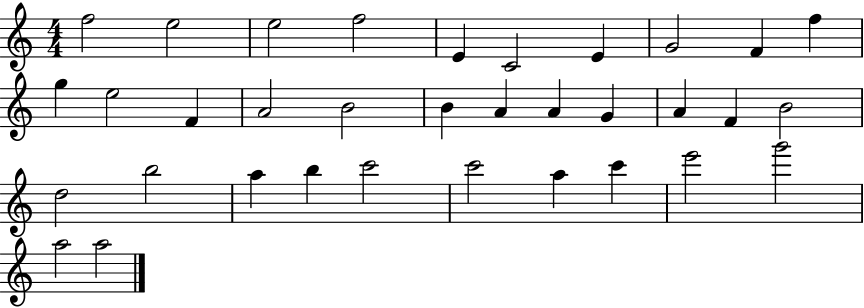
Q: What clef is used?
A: treble